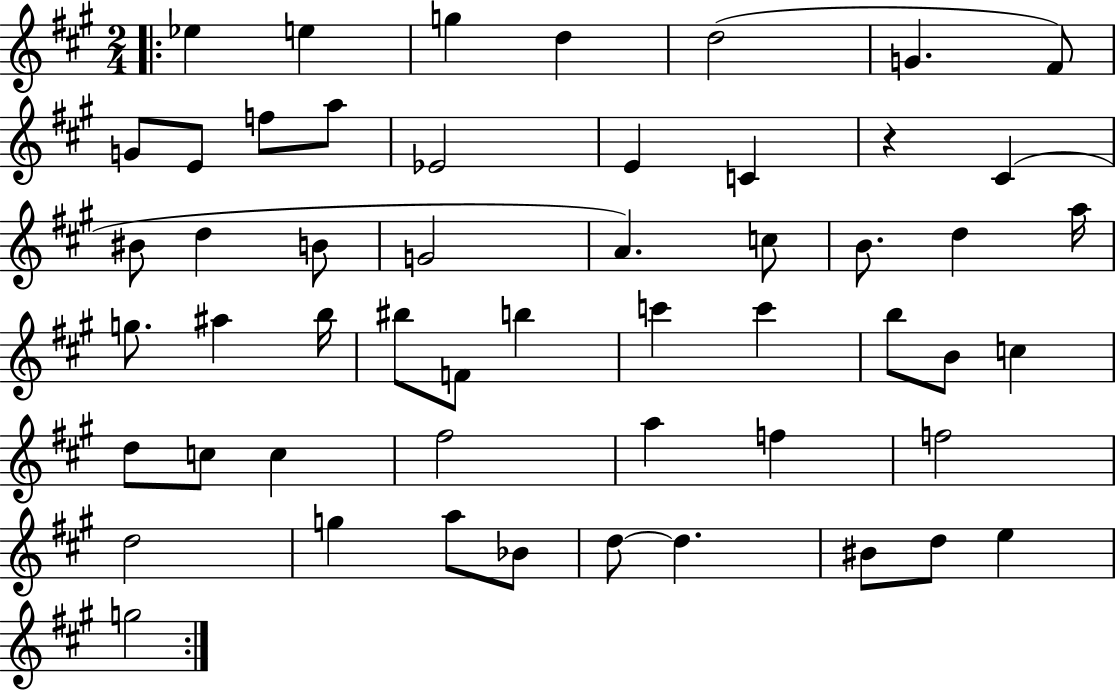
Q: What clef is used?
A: treble